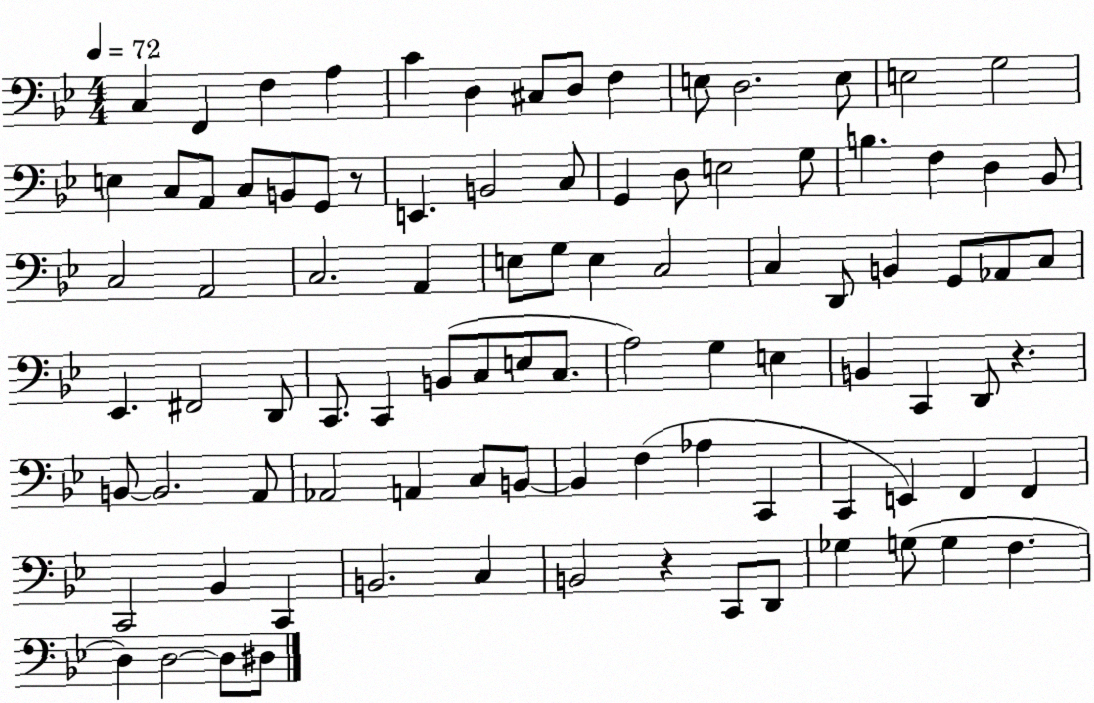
X:1
T:
M:4/4
L:1/8
Q:1/4=72
K:Bb clef=bass
C,2 F,,2 F,2 A,2 | C2 D,2 ^C, D, F,2 | =E, D,6 =E, | =E,4 G,4 |
=E,2 C, A,, C, =B,, G,, z | =E,,3 =B,,4 C, | G,,2 D, =E,4 G, | =B,3 F,2 D,2 _B,, |
C,4 A,,4 | C,6 A,,2 | =E, G, =E,2 C,4 | C,2 D,, =B,,2 G,, _A,, C, |
E,,3 ^F,,4 D,, | C,,3/2 C,,2 (=B,, C, =E, C,3/2 | A,4) G,2 =E,2 | =B,,2 C,,2 D,, z3 |
=B,,- =B,,6 A,, | _A,,4 =A,,2 C, =B,,- | =B,,2 (F,2 _A,2 C,,2 | C,,2 =E,,2) F,,2 F,,2 |
C,,4 B,,2 C,,2 | =B,,6 C,2 | =B,,4 z2 C,, D,, | _G,2 (=G, =G,2 F,3 |
D,2) D,4- D, ^D, |]